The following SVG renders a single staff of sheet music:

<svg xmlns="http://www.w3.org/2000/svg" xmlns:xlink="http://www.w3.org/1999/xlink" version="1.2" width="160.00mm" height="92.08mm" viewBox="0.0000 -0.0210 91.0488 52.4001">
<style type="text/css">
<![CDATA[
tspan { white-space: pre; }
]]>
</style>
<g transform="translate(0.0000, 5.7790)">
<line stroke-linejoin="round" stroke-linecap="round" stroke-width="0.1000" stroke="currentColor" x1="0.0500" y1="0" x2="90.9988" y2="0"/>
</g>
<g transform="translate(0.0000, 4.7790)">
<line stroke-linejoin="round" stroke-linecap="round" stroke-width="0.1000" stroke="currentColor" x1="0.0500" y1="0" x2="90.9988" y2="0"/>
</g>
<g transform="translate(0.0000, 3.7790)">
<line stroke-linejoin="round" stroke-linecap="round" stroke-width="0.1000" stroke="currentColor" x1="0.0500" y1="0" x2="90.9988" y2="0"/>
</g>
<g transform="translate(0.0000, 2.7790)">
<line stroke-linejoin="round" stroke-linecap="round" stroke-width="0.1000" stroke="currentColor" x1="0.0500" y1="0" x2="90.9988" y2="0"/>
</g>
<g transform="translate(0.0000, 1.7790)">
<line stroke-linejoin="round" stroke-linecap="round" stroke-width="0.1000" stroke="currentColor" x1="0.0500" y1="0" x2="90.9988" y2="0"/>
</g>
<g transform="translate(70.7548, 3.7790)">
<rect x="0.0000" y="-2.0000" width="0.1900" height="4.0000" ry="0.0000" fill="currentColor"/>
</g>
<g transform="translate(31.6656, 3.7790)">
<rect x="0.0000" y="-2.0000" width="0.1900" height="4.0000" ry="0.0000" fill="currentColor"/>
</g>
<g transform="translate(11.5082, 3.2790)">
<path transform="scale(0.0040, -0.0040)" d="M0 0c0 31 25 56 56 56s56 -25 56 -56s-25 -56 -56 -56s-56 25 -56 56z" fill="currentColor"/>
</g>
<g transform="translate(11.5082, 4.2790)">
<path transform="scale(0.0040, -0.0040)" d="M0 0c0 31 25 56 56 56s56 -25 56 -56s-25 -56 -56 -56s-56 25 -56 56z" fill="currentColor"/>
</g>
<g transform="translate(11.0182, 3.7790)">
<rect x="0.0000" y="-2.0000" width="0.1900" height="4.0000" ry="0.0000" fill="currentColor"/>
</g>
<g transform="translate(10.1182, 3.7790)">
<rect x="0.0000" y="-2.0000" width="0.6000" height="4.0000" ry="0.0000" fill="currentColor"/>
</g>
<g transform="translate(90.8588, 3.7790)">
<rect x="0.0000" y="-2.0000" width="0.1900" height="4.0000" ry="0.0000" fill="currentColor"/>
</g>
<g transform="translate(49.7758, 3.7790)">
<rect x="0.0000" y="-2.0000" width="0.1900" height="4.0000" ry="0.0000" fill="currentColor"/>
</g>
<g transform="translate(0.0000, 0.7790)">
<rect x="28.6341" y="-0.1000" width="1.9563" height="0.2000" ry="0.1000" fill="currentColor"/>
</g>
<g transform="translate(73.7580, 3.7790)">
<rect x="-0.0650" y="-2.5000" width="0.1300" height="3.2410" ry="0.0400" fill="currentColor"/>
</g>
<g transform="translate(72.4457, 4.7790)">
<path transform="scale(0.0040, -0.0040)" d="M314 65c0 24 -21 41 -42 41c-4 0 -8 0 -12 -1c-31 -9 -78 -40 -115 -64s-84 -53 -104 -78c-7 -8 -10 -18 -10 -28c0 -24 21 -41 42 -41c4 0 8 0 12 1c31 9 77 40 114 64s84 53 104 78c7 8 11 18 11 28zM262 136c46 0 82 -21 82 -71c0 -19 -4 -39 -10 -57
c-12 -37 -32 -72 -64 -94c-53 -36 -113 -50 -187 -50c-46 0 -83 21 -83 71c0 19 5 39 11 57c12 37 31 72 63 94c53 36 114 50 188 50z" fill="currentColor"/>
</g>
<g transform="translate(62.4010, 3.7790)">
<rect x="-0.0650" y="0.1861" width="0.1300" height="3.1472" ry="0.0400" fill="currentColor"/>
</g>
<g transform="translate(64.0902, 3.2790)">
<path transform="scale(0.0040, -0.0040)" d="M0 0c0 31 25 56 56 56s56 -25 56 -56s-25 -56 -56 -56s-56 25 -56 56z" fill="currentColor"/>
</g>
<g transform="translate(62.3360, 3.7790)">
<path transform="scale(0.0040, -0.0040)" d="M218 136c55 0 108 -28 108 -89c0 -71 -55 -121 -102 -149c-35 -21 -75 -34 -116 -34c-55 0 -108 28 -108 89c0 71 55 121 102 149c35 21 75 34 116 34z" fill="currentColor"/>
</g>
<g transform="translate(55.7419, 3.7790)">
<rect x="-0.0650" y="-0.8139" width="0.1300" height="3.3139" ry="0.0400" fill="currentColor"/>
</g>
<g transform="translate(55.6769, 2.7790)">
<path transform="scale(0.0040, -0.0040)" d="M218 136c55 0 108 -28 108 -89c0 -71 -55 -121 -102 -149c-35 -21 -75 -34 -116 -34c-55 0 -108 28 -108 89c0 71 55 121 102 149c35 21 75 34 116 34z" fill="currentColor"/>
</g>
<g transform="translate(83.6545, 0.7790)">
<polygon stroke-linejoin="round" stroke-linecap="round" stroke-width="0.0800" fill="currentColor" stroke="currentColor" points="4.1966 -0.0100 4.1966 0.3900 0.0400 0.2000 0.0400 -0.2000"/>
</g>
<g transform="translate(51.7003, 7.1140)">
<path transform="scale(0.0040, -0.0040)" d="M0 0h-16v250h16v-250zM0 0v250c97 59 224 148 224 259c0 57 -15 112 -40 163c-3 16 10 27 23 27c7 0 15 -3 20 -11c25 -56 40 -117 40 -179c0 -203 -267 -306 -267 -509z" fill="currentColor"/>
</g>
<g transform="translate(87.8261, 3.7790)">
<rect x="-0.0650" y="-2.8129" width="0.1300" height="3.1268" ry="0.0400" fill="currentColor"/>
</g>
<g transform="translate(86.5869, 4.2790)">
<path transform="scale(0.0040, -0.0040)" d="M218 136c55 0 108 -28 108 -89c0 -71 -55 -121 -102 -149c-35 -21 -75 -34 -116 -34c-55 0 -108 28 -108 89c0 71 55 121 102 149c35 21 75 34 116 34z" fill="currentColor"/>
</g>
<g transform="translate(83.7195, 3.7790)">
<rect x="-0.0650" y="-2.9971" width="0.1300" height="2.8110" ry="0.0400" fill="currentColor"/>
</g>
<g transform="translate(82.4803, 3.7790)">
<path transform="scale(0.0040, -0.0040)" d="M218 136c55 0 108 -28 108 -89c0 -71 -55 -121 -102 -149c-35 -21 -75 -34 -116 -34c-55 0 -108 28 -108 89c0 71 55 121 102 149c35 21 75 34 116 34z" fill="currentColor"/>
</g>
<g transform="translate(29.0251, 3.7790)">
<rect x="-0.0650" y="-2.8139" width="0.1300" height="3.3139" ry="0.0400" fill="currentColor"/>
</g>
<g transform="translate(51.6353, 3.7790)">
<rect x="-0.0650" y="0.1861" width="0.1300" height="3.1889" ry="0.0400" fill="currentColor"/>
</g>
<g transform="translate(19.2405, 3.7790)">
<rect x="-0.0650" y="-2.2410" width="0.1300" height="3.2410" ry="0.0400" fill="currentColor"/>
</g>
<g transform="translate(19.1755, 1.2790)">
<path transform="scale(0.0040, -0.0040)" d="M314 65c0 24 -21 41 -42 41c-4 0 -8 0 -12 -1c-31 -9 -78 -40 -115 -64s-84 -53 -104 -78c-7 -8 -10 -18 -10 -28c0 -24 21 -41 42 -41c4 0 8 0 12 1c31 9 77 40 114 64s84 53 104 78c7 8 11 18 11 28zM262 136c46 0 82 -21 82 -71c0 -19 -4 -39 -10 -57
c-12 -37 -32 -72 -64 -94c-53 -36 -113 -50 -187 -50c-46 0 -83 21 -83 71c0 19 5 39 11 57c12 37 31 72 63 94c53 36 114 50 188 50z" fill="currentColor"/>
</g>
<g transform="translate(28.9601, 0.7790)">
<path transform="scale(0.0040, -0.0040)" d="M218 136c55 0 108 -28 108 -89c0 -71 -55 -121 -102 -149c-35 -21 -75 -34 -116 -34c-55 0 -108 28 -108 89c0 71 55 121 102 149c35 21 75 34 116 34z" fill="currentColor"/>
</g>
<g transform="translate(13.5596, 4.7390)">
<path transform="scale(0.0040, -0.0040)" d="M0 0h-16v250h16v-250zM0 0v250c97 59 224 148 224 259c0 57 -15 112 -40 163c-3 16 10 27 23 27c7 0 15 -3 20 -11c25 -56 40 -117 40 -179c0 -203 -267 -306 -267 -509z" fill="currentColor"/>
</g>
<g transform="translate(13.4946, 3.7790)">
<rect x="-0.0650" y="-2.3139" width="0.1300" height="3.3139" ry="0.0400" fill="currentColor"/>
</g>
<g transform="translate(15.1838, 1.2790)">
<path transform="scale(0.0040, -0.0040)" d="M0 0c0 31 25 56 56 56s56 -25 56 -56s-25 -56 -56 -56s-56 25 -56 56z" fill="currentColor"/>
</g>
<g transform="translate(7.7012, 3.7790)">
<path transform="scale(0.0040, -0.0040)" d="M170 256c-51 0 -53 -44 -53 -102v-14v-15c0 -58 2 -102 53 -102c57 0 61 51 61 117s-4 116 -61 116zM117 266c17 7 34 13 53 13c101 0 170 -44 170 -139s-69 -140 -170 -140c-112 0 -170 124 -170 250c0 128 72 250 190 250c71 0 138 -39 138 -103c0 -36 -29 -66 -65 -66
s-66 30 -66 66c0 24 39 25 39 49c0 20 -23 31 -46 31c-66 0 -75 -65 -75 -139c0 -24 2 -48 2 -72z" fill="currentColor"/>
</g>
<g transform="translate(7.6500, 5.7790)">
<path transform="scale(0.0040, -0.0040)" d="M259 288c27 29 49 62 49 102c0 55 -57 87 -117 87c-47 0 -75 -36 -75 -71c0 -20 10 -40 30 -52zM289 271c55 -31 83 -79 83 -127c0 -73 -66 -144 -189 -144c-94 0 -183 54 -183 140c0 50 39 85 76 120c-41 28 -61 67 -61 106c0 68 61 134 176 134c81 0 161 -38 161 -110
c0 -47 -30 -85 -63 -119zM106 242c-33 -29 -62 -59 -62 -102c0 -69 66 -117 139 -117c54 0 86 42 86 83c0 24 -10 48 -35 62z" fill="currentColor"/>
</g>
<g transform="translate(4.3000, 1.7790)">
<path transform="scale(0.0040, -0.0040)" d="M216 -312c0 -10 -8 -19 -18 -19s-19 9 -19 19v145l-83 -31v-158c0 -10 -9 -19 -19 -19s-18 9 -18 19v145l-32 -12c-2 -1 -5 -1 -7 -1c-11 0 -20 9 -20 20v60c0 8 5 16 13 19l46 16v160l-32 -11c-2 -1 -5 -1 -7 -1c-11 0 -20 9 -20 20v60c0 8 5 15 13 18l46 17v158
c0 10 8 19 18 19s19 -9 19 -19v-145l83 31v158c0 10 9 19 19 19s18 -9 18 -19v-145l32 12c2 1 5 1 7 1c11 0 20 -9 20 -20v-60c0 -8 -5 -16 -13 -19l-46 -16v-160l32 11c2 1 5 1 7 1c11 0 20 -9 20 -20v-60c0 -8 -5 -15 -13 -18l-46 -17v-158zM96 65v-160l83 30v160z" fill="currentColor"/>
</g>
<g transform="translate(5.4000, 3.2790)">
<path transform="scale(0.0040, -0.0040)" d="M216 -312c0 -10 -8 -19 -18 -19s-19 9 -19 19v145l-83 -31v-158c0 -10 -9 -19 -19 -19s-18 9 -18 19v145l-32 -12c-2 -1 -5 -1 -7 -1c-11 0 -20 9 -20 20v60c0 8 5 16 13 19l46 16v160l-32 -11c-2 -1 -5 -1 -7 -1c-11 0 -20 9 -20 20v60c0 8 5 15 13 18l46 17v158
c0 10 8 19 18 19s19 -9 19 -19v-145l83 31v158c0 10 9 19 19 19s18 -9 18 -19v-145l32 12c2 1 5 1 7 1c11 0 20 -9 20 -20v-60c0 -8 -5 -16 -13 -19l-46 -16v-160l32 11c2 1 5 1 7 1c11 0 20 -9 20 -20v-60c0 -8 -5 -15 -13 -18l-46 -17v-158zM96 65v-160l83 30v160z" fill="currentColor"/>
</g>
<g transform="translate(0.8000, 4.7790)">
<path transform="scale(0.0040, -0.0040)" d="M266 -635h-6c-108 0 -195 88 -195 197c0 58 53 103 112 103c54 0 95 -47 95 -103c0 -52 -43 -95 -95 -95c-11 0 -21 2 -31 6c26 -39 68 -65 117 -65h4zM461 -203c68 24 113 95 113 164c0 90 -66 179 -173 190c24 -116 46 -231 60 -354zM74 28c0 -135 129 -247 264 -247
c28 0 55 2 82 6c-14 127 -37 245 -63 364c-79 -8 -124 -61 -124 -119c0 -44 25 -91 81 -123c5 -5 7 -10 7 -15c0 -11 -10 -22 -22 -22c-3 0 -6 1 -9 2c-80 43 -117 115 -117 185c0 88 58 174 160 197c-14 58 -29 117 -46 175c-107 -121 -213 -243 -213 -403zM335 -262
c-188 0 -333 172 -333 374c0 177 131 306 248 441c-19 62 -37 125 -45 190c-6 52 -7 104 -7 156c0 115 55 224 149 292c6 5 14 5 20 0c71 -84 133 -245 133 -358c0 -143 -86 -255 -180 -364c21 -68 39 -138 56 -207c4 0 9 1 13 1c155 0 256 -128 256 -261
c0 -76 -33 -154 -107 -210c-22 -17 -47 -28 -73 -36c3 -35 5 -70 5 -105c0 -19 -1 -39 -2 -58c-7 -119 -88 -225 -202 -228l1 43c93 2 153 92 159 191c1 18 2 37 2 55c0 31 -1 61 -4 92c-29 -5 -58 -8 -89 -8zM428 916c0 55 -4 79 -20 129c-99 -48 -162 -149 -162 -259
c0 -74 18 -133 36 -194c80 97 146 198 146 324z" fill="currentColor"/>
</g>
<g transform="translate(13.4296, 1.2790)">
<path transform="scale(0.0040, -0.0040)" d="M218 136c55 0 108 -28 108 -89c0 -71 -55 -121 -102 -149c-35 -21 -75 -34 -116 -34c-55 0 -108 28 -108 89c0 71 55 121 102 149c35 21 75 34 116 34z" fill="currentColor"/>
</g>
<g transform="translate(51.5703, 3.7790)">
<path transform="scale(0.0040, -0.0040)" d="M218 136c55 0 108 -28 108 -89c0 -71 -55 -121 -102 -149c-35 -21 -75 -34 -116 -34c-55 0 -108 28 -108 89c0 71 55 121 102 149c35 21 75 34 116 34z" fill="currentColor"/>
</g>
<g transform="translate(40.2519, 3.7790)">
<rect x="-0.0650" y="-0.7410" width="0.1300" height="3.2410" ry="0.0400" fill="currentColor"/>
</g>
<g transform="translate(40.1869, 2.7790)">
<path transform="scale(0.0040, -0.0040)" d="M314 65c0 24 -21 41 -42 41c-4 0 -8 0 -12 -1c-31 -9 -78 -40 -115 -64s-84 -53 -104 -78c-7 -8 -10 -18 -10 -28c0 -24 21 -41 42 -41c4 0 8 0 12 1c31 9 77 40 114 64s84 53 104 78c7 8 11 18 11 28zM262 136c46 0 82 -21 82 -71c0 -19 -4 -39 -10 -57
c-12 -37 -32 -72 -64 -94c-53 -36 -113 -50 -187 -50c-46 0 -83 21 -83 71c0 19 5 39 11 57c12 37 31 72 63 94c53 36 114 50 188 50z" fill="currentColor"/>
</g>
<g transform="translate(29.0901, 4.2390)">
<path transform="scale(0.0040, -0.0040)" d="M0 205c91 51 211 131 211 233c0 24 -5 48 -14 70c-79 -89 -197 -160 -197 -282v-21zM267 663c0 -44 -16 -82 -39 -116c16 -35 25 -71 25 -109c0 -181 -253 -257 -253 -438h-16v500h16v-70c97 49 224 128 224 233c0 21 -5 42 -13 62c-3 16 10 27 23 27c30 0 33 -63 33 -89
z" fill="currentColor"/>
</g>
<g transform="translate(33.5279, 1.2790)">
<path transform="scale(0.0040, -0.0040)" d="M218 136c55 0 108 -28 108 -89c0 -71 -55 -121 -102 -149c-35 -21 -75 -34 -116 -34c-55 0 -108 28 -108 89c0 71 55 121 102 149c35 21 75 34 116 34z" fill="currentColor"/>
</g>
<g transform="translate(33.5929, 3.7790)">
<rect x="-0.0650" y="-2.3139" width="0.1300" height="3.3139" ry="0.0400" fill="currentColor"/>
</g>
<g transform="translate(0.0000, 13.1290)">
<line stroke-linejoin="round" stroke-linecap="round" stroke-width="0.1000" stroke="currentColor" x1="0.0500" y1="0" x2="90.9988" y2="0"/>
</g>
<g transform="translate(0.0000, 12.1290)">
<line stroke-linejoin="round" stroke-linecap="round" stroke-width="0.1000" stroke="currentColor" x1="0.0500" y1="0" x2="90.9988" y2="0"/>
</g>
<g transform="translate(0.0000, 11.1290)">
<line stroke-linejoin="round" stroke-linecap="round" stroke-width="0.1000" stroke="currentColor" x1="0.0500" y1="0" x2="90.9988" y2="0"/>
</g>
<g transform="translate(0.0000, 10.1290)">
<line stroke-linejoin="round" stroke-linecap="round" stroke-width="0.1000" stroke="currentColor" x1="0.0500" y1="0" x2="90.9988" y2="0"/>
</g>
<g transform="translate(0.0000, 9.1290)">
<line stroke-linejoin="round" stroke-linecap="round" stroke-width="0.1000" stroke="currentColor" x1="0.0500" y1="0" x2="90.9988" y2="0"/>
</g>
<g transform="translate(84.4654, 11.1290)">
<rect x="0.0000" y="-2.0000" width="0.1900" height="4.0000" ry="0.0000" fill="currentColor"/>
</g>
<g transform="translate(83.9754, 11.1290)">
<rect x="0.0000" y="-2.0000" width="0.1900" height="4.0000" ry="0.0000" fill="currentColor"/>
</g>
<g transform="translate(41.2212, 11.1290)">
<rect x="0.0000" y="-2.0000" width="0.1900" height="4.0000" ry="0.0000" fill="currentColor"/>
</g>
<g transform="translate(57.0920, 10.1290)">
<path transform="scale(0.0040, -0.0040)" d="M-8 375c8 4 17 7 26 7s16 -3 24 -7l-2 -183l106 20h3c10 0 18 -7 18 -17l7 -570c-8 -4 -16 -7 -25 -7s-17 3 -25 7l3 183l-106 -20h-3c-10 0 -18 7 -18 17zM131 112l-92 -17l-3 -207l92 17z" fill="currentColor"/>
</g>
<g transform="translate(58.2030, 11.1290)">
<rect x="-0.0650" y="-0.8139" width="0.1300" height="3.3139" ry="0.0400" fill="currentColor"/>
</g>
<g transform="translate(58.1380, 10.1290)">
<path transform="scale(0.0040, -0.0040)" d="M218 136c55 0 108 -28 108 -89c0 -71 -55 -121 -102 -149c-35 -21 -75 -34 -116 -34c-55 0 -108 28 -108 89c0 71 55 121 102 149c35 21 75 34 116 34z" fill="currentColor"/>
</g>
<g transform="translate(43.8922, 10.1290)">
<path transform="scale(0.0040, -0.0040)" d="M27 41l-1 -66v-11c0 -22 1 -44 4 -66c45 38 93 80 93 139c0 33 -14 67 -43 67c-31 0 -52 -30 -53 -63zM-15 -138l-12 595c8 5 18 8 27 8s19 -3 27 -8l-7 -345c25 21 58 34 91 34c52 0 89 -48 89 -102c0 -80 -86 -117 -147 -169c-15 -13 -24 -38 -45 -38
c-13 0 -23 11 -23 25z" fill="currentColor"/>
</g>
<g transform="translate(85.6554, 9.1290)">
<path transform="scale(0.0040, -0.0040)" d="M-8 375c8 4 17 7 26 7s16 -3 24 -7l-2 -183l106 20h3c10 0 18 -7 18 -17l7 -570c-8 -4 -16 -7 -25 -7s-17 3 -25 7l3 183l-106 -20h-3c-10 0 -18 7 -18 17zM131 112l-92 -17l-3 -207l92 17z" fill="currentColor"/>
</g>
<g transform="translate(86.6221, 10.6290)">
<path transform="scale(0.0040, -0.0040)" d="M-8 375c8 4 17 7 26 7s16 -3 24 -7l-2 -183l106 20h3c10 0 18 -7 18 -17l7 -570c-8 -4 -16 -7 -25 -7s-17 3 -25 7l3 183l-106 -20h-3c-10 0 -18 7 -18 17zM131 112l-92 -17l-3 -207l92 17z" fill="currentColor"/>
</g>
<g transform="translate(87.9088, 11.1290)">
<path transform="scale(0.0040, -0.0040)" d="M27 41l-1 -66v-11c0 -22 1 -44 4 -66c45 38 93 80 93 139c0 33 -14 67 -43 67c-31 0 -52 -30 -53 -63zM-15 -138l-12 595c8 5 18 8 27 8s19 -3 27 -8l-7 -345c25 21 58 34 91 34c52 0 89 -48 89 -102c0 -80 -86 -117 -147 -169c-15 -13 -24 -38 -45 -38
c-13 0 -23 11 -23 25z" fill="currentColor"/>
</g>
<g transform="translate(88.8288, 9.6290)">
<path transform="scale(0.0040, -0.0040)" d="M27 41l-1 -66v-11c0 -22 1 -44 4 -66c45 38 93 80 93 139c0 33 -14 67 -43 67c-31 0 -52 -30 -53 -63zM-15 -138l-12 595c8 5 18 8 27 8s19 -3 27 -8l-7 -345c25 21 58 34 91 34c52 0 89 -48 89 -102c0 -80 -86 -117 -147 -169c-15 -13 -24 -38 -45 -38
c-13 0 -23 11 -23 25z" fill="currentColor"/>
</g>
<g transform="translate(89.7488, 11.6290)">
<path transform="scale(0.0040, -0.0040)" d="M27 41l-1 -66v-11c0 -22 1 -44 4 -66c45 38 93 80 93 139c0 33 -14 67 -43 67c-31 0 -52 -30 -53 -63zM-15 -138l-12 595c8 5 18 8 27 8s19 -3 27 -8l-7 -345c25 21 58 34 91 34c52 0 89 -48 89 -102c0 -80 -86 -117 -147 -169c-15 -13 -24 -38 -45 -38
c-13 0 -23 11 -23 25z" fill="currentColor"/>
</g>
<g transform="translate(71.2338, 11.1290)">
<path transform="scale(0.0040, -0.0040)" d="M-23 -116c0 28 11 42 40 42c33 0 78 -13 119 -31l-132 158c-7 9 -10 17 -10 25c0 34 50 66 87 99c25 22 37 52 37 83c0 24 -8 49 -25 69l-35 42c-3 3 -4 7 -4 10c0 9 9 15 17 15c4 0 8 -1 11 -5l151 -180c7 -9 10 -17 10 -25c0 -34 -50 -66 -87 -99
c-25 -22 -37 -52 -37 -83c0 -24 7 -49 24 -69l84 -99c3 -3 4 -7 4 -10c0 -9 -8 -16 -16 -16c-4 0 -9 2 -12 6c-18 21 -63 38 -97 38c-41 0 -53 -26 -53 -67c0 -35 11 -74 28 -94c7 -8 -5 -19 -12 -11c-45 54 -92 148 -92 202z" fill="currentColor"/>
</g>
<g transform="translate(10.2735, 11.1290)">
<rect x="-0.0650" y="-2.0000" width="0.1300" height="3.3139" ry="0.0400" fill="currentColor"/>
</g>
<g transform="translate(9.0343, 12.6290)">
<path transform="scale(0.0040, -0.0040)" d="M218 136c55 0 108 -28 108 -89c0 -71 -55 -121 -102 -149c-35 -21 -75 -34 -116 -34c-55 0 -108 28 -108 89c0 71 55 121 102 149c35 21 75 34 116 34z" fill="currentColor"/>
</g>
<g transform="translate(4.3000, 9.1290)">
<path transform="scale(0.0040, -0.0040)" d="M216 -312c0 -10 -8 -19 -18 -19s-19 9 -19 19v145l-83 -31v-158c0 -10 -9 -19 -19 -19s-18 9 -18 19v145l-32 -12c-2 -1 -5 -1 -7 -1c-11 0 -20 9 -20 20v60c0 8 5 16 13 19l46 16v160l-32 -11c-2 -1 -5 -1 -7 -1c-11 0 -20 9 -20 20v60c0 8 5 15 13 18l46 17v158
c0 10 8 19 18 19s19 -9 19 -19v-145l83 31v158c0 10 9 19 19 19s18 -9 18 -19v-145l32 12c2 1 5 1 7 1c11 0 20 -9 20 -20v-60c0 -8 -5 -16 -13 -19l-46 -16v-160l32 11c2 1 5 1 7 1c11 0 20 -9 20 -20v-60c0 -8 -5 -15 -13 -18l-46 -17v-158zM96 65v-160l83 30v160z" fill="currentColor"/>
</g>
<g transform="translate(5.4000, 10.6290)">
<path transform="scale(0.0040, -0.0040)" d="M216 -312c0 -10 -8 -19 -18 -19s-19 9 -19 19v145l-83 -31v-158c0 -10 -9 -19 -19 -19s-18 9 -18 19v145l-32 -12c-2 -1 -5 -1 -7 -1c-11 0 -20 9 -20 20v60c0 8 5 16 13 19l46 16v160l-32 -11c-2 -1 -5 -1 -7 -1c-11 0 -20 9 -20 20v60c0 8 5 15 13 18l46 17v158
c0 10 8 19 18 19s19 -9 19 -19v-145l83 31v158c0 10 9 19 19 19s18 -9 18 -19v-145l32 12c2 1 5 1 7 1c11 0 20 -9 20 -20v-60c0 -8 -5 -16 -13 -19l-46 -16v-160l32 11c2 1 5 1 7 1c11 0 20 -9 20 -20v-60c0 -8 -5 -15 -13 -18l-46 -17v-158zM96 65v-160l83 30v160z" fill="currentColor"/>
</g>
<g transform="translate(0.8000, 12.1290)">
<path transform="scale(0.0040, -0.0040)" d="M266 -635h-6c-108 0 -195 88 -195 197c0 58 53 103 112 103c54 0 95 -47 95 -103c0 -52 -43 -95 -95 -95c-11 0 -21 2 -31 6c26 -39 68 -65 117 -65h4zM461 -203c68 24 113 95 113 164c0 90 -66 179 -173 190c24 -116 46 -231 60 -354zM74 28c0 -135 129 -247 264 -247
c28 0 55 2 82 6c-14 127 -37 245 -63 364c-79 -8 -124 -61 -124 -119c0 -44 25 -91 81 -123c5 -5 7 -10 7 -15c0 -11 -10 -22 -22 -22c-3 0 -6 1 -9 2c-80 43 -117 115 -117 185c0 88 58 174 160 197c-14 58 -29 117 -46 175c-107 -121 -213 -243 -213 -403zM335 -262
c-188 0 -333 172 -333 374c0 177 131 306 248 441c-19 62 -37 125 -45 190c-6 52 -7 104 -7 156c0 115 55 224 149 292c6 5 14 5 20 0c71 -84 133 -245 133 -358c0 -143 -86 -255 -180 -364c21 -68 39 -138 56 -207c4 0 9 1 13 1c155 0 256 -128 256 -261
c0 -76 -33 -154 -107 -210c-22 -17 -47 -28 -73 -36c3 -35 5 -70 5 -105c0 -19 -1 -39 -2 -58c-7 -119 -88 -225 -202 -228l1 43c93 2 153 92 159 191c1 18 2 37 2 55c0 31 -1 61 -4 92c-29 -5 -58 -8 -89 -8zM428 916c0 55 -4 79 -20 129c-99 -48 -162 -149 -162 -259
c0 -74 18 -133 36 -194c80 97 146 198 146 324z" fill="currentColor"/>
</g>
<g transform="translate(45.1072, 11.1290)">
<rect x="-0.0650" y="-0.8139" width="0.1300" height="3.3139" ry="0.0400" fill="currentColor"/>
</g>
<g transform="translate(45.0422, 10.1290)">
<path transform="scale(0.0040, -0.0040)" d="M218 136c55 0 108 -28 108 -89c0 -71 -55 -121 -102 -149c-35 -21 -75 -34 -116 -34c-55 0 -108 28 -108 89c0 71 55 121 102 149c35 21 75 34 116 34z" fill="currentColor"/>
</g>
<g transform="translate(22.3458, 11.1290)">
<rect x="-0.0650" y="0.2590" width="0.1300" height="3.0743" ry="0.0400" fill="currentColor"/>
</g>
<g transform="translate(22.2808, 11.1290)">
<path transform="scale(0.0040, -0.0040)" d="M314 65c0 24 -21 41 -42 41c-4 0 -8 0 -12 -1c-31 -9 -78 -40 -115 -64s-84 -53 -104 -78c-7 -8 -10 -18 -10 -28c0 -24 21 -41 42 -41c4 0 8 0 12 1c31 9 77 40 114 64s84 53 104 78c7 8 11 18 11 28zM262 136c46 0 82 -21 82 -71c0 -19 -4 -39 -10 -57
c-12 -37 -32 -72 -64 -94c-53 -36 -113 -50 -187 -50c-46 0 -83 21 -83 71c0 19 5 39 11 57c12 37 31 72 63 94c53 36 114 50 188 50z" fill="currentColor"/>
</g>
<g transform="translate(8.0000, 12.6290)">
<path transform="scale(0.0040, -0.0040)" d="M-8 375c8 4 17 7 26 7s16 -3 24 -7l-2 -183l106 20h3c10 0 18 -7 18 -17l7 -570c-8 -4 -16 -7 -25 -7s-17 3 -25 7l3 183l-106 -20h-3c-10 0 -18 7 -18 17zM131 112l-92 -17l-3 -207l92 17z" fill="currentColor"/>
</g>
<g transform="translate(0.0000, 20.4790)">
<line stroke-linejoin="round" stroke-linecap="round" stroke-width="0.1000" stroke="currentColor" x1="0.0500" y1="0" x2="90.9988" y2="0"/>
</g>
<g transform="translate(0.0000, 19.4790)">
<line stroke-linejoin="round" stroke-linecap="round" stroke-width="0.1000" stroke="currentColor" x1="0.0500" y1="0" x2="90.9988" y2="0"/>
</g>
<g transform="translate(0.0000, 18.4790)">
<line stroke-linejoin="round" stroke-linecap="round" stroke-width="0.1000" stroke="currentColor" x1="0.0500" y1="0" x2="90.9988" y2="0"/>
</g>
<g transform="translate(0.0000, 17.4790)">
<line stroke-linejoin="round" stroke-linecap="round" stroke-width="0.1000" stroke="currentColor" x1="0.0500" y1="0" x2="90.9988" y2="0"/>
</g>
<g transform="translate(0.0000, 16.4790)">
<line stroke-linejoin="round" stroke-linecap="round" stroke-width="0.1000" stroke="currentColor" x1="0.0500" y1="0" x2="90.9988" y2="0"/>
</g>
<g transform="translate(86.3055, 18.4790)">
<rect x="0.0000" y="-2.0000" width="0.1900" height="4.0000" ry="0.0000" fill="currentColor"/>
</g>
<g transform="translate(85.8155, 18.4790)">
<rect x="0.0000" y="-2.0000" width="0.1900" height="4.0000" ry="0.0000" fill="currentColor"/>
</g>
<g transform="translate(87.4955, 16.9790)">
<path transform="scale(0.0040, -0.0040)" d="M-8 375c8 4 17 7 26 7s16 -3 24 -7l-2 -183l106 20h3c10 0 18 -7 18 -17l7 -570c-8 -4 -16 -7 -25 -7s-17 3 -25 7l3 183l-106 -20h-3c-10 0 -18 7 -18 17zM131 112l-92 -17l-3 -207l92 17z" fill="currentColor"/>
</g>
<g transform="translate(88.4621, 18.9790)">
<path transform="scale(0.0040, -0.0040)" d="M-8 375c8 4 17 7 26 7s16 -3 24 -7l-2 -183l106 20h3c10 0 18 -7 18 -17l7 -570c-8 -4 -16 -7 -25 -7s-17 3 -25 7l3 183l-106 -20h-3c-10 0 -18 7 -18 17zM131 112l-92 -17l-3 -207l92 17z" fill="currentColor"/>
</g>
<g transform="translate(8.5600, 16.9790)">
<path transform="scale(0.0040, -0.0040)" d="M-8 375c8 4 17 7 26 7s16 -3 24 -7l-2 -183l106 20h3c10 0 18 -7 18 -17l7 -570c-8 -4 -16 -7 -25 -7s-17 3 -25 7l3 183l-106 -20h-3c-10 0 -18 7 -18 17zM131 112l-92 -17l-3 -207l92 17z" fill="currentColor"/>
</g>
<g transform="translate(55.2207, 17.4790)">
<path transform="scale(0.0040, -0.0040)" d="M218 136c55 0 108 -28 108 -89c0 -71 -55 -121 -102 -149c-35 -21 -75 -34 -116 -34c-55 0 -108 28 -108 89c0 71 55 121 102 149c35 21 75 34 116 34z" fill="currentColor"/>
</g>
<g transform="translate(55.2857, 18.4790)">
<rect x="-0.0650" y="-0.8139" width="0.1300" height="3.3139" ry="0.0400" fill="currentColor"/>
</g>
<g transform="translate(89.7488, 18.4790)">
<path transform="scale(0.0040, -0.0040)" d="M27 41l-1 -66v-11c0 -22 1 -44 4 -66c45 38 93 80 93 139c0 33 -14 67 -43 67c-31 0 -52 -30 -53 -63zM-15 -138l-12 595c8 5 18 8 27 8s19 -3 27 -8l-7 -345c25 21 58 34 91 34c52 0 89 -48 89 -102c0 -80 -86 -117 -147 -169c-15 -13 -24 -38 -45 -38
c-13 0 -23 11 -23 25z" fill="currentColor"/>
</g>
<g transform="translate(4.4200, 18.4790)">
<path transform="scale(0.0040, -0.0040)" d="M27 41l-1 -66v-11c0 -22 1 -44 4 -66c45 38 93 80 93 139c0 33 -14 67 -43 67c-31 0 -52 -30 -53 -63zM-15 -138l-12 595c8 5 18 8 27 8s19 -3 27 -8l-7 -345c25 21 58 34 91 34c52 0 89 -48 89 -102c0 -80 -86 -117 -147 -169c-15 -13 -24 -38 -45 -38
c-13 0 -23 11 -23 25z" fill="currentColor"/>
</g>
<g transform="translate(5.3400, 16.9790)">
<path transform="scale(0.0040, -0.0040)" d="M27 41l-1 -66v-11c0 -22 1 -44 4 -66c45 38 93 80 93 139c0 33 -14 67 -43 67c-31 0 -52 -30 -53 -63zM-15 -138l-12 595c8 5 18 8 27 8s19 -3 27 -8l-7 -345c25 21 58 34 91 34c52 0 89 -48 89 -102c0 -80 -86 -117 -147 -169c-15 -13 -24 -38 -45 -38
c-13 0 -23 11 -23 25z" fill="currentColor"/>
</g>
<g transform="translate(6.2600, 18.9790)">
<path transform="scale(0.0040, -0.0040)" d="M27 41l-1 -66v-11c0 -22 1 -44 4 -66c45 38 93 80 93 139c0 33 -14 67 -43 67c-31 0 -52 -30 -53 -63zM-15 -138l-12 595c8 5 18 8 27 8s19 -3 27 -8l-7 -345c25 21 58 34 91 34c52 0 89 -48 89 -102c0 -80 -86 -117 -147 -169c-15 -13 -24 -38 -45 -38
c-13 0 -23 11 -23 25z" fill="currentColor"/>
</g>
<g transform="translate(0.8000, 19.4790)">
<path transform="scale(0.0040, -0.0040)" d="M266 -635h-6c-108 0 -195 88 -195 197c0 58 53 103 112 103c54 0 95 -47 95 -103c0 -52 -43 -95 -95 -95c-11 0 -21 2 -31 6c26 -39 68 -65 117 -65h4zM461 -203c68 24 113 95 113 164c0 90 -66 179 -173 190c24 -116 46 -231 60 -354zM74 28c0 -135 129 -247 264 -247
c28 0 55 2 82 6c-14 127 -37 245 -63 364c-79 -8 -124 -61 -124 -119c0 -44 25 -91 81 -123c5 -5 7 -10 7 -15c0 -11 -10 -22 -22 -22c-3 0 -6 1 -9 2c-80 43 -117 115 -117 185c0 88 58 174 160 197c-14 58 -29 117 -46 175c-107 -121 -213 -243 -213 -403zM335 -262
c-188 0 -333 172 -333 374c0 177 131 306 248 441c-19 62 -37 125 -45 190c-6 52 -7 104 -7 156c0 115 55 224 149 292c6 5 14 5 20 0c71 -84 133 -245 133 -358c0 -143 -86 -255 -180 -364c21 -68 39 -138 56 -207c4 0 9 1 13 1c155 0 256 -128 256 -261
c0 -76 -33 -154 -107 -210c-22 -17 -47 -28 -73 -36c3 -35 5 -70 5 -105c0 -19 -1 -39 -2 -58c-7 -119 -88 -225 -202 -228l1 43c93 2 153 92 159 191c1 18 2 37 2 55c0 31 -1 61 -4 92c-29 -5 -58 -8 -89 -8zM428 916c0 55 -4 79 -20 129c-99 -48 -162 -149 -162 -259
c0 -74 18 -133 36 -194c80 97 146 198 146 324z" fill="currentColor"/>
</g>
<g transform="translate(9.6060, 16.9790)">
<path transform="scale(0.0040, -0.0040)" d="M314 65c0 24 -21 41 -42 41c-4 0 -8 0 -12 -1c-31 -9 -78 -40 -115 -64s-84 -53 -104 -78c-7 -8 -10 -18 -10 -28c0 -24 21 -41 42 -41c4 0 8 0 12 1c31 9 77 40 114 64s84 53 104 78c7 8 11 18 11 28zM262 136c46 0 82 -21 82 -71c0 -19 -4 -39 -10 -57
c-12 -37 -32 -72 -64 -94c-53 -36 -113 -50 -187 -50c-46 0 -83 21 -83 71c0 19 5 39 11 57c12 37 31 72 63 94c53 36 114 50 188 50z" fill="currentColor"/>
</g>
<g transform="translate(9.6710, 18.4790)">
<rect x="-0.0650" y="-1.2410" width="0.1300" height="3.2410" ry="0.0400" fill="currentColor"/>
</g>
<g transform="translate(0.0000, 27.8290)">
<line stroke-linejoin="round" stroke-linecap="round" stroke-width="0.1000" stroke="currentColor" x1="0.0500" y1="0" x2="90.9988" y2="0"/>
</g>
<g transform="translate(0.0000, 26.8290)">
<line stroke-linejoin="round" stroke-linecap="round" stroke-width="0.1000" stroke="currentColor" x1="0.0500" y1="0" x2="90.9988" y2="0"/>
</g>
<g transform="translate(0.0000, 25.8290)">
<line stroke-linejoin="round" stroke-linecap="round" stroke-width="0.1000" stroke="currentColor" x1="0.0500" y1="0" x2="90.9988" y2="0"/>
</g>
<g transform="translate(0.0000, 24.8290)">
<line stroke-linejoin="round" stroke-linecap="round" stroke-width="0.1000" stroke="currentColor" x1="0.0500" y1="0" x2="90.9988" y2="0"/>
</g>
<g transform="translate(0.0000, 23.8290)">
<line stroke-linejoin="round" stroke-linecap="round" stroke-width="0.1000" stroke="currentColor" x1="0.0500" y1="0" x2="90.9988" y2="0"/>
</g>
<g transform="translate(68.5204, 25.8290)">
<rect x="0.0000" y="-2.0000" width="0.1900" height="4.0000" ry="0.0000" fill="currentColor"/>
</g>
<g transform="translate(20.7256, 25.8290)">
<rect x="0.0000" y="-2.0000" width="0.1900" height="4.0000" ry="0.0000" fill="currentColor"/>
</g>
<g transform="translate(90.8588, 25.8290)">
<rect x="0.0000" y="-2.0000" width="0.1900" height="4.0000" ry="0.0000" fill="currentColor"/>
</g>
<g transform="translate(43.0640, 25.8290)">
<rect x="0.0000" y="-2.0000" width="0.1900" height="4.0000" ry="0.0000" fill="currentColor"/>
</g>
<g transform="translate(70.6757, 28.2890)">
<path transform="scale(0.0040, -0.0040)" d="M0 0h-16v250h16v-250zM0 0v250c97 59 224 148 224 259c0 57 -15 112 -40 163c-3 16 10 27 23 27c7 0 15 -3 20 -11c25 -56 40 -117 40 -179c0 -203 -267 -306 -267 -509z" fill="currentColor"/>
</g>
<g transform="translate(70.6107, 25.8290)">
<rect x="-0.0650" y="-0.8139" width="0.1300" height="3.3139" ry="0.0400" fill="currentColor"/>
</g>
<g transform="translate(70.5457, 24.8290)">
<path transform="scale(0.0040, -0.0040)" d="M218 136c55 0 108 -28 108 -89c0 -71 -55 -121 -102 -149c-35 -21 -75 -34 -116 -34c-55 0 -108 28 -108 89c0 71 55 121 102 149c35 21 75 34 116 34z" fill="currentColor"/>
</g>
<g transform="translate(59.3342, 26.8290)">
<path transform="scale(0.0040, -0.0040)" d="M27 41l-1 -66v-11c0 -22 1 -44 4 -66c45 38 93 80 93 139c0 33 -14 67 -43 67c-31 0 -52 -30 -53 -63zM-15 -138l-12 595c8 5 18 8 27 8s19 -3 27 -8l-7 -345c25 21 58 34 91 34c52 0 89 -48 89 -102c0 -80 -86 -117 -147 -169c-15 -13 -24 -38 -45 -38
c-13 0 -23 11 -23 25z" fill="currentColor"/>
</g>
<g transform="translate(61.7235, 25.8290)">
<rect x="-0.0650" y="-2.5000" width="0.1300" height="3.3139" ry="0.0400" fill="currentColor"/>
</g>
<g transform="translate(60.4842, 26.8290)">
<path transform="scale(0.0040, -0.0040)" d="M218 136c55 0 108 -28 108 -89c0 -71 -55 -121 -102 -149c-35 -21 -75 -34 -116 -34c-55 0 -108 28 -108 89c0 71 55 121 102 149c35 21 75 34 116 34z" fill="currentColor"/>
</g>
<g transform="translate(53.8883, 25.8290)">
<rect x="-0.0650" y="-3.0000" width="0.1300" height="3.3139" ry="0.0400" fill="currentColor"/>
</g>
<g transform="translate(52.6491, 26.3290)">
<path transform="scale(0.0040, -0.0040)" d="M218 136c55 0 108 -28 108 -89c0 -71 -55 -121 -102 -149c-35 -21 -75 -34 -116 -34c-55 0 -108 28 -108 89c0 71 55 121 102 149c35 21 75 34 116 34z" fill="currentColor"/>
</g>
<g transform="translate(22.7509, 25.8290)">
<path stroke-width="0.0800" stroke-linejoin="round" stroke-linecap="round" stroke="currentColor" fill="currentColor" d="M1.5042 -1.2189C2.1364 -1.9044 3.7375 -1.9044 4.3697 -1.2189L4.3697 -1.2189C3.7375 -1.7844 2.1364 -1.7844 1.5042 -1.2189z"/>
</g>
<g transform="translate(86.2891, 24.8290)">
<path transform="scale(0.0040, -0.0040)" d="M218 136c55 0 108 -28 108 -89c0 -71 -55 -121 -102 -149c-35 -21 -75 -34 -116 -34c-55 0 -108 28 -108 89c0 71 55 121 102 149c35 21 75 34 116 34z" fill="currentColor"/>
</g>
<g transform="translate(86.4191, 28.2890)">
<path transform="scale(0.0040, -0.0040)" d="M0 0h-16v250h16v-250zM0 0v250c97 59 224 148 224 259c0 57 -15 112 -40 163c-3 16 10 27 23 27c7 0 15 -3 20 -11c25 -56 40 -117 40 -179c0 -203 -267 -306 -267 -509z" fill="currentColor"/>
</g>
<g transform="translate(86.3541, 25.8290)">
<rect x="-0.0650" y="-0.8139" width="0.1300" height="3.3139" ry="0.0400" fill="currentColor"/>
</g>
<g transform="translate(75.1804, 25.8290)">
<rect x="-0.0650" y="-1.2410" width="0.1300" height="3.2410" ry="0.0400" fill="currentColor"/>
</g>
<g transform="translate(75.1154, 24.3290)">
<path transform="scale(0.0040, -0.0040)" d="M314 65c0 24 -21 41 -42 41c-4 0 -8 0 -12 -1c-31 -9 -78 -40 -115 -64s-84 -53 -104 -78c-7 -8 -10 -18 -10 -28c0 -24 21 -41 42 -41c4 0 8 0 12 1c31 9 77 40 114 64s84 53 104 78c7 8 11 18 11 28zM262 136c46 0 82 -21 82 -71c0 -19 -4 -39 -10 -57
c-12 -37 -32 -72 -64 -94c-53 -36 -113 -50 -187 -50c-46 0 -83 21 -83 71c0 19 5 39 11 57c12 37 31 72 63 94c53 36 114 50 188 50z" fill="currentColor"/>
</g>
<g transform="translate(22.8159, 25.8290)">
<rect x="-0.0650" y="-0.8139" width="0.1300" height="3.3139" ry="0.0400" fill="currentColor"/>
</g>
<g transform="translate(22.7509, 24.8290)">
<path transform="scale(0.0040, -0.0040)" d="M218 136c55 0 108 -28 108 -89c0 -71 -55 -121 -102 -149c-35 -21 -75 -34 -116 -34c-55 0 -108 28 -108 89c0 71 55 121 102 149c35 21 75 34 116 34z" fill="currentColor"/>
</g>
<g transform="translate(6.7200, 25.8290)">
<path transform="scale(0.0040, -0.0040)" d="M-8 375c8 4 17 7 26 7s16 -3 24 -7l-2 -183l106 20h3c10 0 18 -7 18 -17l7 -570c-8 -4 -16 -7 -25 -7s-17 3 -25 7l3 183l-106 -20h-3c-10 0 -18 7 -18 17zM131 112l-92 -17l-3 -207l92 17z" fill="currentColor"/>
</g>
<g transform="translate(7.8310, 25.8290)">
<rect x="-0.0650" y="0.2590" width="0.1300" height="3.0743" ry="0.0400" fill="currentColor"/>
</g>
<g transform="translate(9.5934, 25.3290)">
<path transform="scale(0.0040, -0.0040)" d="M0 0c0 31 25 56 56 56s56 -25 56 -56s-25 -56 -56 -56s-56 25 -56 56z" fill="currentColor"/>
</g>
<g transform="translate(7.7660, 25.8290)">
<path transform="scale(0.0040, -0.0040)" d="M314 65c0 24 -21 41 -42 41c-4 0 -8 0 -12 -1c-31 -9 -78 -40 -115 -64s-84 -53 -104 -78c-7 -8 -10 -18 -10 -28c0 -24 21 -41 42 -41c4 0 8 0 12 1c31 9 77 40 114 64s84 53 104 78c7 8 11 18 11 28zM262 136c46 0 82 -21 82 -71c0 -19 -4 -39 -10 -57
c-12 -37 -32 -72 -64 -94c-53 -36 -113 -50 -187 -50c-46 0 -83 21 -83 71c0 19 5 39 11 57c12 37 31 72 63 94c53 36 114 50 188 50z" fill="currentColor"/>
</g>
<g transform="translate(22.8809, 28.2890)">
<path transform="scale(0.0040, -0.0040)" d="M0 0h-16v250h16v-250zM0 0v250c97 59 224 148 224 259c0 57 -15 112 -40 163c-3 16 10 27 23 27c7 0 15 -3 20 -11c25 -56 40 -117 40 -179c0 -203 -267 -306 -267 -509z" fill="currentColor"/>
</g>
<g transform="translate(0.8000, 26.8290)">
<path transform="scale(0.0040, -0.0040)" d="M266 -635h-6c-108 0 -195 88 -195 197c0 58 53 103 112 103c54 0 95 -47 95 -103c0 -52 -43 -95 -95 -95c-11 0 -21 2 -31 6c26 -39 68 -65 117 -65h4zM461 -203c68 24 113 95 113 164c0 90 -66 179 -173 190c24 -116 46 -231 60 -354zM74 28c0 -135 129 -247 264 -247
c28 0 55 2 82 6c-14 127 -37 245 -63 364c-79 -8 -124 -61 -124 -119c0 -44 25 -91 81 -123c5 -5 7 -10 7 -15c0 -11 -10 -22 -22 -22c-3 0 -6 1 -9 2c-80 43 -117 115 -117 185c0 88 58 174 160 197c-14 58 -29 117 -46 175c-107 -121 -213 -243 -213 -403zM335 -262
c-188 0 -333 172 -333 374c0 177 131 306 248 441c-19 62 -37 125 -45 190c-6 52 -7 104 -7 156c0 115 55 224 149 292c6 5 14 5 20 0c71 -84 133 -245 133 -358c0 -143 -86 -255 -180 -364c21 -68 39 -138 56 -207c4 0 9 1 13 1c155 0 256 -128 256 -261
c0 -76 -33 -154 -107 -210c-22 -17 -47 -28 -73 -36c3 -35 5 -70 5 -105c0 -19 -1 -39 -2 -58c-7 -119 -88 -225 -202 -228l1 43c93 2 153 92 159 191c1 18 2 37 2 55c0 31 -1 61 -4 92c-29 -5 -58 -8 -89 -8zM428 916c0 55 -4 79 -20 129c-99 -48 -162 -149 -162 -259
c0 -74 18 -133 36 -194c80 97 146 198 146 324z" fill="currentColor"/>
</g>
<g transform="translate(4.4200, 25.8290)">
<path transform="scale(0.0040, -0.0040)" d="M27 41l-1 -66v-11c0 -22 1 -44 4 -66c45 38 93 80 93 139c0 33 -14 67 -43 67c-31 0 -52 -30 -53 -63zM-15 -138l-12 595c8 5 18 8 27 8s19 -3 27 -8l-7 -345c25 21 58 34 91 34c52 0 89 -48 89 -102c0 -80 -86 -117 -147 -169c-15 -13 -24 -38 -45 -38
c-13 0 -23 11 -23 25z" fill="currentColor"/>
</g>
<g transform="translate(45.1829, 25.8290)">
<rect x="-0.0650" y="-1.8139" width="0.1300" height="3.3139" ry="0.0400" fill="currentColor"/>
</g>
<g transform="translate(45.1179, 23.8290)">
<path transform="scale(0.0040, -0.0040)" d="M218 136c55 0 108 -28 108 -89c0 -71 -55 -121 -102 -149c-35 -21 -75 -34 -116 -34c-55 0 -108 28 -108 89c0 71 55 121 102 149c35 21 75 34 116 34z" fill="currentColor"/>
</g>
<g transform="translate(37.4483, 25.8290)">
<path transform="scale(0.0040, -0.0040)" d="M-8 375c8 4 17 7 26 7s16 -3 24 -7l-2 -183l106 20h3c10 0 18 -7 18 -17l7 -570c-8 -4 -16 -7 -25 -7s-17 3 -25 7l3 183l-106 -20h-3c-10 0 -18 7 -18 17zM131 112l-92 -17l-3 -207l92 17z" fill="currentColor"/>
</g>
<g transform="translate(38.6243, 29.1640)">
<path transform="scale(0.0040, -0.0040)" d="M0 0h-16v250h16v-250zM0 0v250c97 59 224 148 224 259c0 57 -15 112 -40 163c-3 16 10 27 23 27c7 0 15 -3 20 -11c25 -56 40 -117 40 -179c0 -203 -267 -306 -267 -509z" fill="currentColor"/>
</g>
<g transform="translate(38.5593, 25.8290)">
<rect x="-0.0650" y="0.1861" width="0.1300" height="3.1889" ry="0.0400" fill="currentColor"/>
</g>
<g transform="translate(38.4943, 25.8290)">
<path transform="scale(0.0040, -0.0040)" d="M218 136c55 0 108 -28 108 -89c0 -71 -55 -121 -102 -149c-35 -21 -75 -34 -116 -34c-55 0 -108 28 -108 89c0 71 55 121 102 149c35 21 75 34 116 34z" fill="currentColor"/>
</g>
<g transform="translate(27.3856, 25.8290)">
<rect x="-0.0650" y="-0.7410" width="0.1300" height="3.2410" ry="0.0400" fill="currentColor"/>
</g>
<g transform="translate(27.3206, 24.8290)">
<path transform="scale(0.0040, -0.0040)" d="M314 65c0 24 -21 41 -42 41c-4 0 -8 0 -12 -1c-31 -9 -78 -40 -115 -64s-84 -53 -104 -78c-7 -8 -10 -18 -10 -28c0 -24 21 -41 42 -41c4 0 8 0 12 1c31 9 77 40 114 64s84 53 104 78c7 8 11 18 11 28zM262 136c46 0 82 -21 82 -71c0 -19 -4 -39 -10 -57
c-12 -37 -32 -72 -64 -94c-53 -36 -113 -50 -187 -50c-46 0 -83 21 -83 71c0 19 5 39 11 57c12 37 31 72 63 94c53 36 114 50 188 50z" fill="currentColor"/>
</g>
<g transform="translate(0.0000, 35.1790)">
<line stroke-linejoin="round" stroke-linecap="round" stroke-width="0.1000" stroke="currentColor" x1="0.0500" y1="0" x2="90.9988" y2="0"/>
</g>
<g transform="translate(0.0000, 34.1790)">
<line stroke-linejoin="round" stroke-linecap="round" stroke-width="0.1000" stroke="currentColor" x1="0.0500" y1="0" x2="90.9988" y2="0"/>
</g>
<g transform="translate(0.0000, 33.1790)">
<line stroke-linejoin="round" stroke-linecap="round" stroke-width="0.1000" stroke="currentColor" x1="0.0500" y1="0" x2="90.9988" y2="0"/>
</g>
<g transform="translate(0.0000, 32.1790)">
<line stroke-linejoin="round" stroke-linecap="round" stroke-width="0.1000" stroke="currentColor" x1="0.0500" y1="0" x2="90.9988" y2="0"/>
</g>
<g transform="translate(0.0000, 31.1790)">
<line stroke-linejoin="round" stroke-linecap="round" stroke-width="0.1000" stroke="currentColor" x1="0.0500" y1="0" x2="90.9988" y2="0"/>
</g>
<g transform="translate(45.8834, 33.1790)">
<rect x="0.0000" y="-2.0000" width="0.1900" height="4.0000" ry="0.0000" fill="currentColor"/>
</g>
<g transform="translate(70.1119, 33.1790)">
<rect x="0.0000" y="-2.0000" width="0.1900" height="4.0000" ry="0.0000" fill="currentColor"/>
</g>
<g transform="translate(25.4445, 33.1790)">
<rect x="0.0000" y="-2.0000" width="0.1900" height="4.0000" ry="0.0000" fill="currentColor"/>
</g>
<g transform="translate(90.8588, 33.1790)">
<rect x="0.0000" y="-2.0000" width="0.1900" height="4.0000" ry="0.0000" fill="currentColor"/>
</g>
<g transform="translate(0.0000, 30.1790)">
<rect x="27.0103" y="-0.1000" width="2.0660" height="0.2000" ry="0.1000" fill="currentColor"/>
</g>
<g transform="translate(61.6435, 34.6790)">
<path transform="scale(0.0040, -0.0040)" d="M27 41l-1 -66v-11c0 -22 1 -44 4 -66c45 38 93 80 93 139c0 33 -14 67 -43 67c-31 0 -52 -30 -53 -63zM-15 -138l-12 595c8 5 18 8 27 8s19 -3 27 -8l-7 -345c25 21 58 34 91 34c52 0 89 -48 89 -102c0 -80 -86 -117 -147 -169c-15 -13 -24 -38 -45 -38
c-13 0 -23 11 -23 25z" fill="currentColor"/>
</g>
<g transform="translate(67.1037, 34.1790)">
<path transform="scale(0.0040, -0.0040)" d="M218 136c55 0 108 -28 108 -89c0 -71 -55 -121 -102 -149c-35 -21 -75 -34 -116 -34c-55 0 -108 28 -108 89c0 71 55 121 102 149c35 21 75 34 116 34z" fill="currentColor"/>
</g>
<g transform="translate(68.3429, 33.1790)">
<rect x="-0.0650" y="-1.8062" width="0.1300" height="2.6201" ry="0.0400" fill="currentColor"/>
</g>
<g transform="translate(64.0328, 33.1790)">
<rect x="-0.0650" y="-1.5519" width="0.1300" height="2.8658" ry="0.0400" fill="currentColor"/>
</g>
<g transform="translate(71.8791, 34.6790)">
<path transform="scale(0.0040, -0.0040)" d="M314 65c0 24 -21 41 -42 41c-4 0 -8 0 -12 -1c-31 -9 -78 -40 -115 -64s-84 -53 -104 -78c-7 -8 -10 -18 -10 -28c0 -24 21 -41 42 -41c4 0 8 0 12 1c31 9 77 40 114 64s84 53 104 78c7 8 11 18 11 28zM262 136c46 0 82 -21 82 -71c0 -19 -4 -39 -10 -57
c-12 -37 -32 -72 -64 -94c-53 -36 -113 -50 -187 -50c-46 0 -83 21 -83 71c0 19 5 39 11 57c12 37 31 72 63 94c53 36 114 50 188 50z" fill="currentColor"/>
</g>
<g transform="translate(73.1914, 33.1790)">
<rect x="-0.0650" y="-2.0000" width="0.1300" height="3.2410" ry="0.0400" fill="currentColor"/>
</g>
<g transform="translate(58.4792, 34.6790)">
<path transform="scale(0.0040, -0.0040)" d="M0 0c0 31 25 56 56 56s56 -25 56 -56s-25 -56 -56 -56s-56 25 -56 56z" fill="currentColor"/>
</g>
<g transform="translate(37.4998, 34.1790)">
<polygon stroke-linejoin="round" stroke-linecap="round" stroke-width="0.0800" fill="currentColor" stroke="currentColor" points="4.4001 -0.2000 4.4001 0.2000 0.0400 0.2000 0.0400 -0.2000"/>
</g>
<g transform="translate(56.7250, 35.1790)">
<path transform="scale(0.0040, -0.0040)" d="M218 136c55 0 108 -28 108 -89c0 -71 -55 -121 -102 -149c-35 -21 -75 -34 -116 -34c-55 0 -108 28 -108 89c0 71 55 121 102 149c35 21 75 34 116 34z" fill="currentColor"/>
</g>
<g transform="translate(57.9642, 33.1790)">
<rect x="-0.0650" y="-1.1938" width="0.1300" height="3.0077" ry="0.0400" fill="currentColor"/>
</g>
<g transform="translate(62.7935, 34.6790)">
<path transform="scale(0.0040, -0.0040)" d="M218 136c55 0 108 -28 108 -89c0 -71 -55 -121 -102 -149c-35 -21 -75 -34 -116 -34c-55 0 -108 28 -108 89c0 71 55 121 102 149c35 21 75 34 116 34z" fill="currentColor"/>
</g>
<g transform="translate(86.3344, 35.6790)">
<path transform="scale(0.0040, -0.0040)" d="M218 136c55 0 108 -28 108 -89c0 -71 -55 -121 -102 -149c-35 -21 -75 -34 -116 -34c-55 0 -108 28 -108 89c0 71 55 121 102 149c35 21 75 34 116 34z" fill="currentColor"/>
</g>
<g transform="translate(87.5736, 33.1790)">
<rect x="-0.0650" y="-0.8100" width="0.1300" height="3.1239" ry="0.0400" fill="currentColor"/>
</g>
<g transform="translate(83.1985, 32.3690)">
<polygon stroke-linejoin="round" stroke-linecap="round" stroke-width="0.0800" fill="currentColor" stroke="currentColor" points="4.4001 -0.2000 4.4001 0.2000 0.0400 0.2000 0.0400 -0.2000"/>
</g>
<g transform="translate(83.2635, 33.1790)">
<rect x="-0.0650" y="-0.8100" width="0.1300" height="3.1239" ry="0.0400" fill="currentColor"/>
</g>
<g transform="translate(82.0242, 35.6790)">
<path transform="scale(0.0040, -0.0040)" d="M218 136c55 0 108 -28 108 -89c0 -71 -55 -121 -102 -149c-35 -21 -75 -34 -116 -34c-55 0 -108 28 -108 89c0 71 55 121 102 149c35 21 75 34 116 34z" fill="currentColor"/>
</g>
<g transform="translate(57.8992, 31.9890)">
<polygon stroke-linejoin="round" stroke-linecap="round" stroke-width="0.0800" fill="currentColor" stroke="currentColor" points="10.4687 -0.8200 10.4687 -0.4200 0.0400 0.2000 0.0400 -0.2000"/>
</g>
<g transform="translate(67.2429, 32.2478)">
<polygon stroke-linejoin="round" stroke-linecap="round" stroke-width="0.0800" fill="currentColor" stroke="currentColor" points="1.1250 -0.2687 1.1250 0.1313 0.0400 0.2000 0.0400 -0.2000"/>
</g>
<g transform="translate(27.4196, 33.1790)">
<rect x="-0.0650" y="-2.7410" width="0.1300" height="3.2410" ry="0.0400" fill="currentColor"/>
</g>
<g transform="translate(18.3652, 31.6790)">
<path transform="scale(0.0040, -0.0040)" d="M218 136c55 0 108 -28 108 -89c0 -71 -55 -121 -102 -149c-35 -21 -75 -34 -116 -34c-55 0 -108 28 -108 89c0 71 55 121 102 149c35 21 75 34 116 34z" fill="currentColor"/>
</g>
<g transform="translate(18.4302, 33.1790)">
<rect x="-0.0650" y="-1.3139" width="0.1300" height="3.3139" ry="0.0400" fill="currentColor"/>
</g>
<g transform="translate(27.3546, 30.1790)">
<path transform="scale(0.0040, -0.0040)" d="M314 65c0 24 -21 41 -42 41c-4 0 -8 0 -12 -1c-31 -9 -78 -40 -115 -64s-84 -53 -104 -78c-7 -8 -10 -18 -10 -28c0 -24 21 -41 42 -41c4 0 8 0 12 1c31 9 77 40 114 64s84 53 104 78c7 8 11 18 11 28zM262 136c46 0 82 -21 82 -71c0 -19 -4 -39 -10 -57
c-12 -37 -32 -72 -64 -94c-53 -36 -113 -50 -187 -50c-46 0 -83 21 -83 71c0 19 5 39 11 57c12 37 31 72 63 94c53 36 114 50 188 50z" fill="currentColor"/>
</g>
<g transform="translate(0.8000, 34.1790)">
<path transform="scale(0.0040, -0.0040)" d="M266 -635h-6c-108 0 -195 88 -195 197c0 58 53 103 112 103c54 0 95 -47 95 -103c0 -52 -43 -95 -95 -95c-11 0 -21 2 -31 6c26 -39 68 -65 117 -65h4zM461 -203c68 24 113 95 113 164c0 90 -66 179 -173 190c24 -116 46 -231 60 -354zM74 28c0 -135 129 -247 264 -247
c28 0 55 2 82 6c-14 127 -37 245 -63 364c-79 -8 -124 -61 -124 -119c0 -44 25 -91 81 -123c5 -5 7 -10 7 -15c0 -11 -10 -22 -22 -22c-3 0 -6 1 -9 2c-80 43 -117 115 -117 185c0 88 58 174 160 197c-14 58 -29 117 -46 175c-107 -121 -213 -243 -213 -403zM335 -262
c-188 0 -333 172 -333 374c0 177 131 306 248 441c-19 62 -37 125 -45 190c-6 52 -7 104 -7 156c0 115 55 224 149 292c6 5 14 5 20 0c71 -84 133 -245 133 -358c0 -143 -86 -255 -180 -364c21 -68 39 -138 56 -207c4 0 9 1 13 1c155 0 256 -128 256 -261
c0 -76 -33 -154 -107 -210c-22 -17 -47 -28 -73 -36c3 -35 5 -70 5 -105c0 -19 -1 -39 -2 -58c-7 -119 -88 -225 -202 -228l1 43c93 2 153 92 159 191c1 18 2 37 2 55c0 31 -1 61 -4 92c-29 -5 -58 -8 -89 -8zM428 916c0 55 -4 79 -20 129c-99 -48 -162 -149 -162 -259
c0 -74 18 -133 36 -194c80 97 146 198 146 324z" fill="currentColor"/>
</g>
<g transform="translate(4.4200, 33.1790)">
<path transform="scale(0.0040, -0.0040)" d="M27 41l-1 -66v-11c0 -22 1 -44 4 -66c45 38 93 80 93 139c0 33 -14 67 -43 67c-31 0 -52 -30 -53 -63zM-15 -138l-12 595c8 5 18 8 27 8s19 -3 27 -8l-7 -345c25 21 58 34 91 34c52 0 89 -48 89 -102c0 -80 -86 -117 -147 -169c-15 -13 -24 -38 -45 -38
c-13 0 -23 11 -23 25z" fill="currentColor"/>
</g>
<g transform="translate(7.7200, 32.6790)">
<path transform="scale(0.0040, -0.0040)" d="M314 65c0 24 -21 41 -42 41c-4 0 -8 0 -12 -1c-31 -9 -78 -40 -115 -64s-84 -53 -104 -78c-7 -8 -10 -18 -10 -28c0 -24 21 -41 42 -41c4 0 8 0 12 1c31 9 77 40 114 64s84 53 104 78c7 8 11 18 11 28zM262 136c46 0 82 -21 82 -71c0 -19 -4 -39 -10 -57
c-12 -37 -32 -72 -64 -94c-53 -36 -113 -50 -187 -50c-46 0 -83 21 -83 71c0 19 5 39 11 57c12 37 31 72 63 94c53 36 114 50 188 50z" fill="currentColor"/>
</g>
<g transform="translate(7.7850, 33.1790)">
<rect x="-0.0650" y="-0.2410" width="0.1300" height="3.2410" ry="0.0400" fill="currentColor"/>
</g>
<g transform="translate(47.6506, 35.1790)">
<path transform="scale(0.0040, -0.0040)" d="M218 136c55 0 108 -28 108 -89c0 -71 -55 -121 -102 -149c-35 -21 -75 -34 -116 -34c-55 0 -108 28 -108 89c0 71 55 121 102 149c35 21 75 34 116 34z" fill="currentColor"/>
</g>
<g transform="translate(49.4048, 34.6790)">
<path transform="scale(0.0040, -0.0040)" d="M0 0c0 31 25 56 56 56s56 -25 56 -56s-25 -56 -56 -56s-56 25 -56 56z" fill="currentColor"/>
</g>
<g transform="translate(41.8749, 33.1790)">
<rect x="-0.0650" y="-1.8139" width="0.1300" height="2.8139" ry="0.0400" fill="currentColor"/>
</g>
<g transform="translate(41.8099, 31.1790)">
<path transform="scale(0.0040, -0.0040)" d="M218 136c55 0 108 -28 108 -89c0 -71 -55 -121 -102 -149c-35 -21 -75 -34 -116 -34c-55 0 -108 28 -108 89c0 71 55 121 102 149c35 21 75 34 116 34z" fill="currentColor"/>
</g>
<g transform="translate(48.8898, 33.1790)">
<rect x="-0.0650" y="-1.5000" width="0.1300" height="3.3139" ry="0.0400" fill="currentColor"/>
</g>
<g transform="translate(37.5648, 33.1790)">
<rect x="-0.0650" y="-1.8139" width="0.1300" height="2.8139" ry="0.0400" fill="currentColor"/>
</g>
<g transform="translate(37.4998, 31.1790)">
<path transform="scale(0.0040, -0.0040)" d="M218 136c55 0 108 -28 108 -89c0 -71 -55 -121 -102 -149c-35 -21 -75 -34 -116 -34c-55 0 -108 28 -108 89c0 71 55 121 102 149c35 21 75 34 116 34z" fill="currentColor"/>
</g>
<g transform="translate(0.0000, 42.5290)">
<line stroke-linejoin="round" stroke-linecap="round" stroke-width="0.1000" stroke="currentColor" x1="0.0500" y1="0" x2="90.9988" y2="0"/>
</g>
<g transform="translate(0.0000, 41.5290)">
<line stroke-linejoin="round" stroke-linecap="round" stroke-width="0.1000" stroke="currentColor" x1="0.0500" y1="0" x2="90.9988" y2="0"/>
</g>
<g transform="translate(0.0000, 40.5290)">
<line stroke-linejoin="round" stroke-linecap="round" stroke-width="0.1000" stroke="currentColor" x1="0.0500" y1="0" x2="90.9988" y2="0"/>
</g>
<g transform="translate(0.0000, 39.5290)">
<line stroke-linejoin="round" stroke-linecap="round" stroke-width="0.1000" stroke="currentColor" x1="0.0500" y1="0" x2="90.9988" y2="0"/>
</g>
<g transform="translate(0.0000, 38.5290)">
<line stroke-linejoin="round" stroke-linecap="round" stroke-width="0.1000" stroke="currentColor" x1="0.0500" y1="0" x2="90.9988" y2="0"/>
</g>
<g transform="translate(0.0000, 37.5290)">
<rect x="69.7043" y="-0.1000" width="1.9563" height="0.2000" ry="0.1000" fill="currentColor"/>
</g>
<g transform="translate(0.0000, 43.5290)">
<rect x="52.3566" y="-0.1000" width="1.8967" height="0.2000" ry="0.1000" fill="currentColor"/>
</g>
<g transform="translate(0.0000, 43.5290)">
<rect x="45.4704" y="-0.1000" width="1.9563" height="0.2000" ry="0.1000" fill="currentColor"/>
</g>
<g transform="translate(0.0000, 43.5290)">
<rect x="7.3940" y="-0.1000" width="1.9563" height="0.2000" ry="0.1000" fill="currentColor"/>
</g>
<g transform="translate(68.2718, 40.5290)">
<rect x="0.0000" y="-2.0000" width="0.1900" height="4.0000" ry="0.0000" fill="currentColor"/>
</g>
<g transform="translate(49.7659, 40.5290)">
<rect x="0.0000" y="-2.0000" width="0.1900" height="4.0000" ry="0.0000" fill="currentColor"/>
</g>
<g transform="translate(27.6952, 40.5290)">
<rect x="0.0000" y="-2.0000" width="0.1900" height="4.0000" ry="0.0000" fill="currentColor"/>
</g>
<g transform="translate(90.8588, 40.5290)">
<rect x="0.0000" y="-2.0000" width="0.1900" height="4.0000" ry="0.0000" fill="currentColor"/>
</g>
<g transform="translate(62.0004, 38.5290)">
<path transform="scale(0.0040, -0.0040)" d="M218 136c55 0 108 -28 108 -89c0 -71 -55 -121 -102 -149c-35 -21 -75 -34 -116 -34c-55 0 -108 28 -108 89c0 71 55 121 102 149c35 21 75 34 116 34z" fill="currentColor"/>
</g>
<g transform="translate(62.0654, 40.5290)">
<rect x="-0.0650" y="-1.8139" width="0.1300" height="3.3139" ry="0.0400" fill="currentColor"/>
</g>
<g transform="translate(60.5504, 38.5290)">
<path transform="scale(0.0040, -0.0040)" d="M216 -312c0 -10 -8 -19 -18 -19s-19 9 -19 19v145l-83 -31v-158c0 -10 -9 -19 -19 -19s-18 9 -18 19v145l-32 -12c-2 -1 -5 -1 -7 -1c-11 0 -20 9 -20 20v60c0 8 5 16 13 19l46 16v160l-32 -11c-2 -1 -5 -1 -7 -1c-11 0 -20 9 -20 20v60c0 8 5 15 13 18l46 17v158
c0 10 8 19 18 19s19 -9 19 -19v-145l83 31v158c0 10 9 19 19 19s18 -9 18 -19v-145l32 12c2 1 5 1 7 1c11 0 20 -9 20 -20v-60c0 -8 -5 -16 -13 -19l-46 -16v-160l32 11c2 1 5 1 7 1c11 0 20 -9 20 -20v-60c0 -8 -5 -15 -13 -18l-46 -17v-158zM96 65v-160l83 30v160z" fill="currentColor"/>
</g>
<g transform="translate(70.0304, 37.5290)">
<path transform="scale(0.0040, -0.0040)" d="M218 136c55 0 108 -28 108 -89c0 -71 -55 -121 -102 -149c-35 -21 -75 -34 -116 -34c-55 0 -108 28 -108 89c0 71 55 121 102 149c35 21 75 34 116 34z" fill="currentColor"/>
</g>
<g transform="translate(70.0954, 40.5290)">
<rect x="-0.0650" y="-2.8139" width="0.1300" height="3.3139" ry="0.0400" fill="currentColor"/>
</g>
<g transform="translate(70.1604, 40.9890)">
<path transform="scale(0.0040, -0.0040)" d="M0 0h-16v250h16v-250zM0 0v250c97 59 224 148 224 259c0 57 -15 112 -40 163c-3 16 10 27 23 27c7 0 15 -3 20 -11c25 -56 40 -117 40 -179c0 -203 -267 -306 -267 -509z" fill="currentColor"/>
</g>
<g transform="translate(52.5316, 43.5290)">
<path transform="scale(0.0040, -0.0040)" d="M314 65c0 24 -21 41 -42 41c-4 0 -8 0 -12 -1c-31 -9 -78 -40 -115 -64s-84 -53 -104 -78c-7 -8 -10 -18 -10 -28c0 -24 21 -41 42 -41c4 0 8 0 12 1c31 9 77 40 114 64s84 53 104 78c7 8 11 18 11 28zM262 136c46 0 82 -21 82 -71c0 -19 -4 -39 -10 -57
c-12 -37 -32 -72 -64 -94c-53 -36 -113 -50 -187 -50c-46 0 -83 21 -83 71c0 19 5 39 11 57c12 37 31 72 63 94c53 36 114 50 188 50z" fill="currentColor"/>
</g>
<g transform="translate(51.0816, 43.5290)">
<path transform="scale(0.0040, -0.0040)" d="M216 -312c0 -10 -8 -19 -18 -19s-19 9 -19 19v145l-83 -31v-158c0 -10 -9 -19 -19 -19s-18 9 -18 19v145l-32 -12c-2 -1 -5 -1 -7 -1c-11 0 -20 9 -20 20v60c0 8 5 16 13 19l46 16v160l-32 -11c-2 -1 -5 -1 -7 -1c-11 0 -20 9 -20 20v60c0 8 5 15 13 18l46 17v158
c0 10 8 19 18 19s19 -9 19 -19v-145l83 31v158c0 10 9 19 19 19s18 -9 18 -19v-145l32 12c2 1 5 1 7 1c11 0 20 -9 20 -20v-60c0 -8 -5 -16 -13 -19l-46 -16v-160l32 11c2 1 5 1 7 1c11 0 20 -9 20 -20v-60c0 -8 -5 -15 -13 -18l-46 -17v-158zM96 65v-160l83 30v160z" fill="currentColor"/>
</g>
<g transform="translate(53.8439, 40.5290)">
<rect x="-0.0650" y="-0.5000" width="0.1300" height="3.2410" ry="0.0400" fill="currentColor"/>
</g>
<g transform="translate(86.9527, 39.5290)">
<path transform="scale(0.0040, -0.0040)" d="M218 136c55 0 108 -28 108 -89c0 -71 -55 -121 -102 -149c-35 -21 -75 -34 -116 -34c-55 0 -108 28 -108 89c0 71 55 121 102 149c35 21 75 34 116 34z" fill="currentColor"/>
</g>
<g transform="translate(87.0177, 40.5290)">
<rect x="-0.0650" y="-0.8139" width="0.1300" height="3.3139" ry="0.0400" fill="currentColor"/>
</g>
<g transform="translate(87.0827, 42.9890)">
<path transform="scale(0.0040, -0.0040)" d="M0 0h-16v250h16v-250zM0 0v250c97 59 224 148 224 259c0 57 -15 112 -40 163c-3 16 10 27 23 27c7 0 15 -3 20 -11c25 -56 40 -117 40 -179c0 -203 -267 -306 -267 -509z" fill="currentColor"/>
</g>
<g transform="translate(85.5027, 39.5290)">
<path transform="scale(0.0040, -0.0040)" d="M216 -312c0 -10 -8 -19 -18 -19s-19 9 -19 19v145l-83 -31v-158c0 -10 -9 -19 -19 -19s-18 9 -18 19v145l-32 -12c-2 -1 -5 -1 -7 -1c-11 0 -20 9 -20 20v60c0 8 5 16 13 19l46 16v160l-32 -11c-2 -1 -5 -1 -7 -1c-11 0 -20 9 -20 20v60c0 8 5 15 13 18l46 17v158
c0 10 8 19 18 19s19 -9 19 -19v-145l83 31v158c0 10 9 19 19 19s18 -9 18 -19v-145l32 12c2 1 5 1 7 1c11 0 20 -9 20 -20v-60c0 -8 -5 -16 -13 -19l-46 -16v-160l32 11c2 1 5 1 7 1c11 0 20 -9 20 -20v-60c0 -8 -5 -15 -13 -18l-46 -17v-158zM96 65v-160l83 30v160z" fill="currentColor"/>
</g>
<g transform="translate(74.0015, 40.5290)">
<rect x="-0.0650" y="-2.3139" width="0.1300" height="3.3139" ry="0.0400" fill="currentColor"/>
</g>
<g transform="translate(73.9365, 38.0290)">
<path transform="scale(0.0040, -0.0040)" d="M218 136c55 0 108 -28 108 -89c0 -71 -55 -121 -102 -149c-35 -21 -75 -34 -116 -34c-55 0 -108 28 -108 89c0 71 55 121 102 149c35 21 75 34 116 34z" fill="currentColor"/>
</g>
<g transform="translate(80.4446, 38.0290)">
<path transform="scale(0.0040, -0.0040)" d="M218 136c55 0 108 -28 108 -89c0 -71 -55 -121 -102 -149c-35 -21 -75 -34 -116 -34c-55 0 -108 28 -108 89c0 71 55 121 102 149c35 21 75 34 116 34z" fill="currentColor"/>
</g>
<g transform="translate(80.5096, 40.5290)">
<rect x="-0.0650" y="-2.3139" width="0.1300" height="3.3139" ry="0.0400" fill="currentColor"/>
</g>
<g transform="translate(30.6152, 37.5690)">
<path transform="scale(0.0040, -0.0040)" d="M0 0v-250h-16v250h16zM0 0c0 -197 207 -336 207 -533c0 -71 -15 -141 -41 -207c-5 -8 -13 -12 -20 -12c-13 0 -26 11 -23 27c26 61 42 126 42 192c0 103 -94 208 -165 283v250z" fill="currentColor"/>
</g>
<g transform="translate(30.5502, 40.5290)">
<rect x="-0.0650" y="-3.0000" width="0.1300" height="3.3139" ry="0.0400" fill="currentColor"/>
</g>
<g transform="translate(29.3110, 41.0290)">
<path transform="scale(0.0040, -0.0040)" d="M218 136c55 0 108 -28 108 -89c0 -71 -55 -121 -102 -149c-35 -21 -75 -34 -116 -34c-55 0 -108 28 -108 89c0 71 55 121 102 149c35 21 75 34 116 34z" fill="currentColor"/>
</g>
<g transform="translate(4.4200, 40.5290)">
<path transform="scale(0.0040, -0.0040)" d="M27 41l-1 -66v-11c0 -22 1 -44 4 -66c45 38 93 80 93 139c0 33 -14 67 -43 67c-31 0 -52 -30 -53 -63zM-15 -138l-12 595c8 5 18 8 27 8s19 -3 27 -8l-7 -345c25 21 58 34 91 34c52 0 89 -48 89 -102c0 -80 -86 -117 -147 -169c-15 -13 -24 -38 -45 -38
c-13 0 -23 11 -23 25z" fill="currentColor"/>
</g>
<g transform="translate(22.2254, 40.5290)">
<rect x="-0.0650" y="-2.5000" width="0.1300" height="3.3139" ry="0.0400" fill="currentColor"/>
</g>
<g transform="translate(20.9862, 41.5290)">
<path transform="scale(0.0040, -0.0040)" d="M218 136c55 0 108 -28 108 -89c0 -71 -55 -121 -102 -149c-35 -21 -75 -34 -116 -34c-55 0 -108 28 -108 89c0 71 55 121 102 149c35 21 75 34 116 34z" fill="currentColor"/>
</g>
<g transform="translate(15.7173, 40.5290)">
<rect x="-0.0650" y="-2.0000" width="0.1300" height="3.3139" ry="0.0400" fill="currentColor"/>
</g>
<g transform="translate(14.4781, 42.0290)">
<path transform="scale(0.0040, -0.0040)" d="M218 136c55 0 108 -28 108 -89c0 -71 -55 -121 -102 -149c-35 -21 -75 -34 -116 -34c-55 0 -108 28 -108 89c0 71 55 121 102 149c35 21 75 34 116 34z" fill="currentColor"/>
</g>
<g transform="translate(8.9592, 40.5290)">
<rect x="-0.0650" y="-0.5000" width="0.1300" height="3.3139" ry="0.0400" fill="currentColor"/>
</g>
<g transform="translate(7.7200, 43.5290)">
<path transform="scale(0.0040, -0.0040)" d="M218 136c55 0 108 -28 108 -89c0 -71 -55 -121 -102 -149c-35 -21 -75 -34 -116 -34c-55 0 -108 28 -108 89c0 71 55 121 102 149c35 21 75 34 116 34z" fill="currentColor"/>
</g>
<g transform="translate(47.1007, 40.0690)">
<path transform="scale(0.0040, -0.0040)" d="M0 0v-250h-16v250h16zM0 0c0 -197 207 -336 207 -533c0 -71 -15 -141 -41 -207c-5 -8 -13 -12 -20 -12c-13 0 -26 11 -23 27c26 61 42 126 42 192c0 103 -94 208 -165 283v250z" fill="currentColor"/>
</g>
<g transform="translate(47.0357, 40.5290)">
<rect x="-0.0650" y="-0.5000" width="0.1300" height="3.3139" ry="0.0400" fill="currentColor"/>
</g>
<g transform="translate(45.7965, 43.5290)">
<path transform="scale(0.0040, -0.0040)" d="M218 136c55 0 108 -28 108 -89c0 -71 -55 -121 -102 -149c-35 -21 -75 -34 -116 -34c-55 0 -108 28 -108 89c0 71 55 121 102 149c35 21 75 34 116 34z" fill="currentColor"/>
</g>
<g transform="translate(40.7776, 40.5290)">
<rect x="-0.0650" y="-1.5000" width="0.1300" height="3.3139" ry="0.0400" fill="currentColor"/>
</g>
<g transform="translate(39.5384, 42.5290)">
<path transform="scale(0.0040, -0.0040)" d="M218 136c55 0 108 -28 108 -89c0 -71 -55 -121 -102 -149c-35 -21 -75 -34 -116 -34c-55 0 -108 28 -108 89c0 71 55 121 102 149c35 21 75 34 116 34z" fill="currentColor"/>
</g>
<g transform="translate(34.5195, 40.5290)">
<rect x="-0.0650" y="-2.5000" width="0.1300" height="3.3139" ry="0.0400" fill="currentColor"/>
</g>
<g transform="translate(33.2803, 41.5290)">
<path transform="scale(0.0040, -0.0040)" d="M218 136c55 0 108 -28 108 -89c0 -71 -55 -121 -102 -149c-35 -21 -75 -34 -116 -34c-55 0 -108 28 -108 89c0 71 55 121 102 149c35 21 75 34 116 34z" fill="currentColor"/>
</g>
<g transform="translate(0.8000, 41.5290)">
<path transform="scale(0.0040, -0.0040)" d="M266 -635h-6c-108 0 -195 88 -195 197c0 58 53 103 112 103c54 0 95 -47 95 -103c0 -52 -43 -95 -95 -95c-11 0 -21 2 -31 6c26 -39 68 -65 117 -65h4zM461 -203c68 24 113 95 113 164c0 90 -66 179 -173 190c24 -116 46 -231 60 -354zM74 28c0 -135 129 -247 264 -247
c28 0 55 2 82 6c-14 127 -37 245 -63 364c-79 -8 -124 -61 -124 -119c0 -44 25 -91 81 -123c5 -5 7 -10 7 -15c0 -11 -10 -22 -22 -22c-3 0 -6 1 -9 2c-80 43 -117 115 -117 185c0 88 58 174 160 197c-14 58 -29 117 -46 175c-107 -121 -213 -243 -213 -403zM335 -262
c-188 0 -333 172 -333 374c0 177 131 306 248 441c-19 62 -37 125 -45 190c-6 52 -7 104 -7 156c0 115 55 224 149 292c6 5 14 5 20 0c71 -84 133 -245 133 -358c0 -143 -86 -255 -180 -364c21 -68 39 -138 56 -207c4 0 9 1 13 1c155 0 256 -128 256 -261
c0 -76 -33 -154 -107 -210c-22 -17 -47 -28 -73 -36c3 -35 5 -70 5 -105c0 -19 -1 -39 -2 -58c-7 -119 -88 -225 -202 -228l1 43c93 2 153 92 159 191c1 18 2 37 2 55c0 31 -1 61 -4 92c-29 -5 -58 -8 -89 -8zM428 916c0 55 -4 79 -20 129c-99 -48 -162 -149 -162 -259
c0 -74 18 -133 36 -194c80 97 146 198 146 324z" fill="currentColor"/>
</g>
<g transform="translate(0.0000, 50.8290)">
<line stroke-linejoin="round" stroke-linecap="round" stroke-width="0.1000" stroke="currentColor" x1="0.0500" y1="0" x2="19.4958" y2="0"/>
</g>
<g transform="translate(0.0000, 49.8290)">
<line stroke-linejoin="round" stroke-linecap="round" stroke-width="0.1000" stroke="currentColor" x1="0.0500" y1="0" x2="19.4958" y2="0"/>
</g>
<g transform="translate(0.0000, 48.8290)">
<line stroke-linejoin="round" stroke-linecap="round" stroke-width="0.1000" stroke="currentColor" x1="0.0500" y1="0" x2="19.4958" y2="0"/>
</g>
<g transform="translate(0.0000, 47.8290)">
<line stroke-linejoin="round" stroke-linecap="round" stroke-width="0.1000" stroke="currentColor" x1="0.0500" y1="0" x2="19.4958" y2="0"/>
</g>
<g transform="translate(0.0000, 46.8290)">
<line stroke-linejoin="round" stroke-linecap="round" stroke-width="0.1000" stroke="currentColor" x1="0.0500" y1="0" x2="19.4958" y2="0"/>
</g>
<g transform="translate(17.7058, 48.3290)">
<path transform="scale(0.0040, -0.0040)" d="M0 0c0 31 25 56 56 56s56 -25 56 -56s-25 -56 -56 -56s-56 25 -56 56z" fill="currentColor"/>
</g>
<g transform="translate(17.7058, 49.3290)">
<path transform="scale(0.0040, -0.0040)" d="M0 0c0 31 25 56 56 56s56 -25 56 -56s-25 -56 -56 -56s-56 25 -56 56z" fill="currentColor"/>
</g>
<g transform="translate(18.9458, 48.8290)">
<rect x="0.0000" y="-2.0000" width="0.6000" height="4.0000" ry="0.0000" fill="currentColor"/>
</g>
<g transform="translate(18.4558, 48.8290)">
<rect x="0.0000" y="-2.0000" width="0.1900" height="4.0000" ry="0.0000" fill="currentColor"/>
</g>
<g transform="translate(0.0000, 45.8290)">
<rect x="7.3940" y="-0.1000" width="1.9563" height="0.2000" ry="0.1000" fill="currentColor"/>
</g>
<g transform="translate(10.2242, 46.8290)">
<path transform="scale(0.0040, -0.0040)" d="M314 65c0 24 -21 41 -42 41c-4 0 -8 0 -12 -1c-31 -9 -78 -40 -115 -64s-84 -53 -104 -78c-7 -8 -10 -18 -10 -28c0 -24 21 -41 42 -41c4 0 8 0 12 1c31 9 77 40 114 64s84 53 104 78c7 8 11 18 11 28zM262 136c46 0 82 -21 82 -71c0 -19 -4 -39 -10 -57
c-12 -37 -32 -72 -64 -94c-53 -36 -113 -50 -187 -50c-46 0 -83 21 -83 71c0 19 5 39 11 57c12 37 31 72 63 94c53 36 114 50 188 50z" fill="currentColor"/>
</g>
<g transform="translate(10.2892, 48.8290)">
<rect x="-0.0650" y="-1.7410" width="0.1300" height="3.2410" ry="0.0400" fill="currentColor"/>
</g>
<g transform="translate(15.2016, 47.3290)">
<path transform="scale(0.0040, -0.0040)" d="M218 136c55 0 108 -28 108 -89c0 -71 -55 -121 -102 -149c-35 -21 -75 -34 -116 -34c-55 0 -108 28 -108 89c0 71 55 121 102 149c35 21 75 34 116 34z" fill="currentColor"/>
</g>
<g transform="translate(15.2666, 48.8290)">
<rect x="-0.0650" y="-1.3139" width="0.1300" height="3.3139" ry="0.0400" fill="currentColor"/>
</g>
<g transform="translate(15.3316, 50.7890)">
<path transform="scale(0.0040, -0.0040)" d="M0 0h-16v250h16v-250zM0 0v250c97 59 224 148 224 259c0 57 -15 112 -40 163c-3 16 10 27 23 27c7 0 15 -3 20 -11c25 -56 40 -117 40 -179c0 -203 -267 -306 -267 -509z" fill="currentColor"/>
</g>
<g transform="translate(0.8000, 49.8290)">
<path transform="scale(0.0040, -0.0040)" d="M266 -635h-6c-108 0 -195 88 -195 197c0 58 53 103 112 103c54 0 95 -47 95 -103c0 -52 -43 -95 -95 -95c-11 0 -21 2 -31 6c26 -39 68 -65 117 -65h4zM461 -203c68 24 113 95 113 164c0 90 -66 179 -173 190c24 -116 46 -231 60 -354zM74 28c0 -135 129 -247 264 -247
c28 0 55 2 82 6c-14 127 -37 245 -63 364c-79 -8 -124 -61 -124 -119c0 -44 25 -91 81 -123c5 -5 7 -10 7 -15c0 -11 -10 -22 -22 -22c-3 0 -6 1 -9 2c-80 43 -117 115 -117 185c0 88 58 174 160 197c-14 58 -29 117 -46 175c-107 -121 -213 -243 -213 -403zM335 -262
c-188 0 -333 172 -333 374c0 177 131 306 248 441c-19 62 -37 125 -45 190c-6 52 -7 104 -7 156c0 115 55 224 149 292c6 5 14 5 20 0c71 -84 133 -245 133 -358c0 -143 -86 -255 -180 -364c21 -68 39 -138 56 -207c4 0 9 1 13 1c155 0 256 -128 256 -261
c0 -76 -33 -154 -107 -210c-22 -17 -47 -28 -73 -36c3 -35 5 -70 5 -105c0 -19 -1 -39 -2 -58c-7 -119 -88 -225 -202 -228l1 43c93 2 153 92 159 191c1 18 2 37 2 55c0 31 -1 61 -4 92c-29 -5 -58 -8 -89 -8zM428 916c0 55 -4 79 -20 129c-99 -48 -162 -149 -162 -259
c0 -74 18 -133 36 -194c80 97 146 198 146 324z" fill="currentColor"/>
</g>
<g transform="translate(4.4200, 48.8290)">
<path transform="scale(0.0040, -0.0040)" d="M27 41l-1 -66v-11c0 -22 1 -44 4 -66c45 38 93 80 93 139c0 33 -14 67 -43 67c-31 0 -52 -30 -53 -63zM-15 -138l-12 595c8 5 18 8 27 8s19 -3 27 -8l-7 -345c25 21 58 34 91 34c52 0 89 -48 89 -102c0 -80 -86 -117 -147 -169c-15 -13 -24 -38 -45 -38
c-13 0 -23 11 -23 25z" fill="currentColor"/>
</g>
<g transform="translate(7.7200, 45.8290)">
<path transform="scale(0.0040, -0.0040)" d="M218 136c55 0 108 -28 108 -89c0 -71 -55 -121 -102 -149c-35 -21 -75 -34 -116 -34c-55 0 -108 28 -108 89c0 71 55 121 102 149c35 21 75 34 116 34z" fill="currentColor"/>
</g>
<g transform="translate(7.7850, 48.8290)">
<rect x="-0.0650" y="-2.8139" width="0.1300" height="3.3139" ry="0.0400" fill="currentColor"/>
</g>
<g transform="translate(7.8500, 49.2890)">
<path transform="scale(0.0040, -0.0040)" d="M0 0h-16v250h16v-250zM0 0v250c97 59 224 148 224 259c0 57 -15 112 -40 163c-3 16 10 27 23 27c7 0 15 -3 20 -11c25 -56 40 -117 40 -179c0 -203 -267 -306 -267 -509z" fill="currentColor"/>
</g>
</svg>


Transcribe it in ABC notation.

X:1
T:
M:6/8
L:1/8
K:D
|: g3/2 g4 a/2 | g2 d4 | B d2 B3 | G4 B A |
=F2 B4 | _d2 =d2 z2 ||
K:Cm
=e4 d2 ||
K:F
=B6 | d- d4 =B | f2 A2 _G2 | d e4 d |
c4 e2 | a4 f f | E3 E3/2 _F G/2 | F4 D D |
C2 F2 G2 | A G2 E2 C | ^C4 ^f2 | a g2 g2 ^d |
a f4 e :|